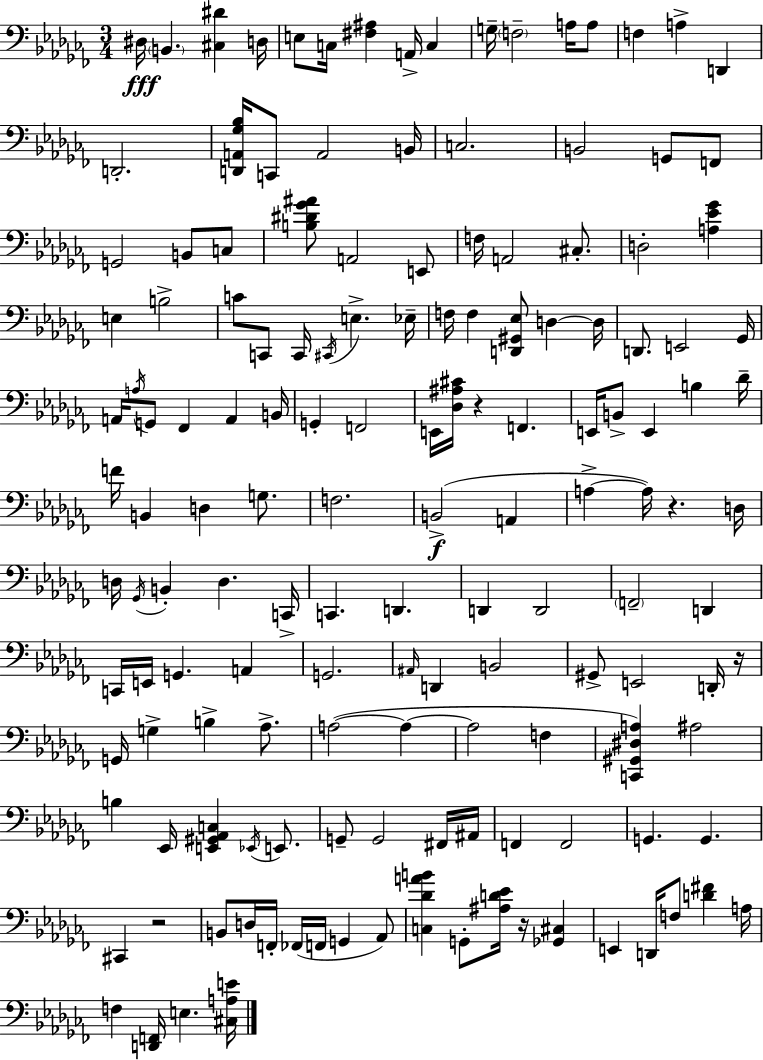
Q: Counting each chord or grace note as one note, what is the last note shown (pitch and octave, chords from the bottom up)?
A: [C#3,A3,E4]